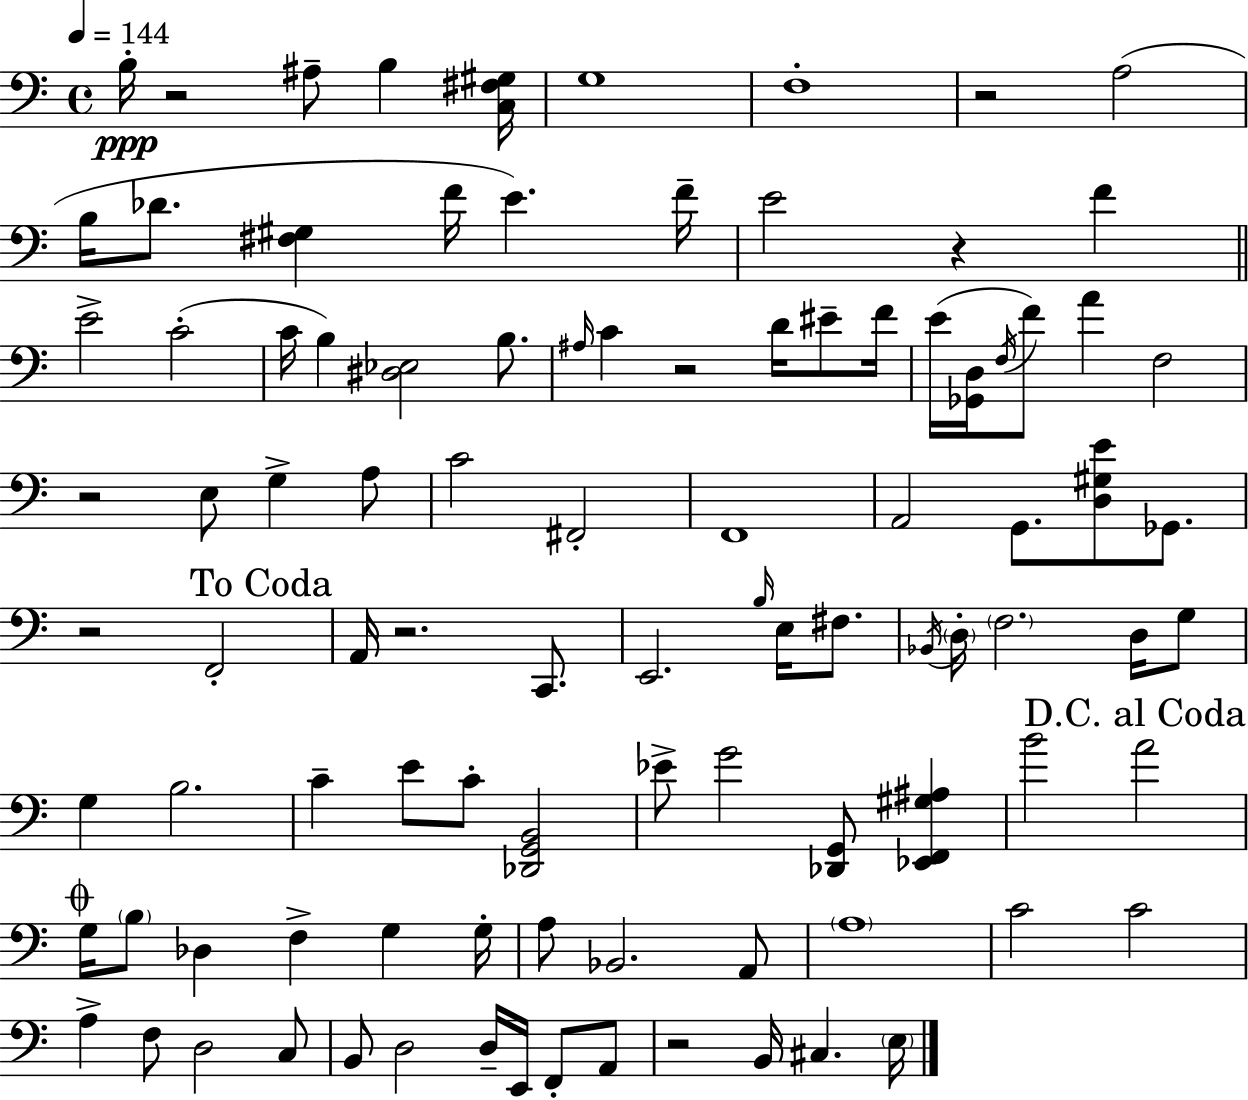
X:1
T:
M:C
L:1/8
Q:1/4=144
K:C clef=bass
!ppp!.B,/2 z4 !tenuto!^A, B,2 [C,^F,^G,]/2 | G,8 | .F,8 | z4 (A,4 |
B,/2 _D3/2 [^F,^G,]2 =F/2 E3) !tenuto!=F/2 | E4 z2 F2 ||
K:Am clef=bass
!accent!E4 (.C4 | C/2 B,2) [^D,_E,]4 B,3/2 | {^A,/2} C2 z4 D/2 !tenuto!^E F/2 | (E/2 [_G,,D,]/2 {/F,/2} F) A2 F,4 |
z4 E, !accent!G,2 A, | C4 .^F,,4 | F,,8 | A,,4 G,,3/2 [D,^G,E] _G,,3/2 |
z4 .F,,4 "^To Coda"| A,,/2 z6 C,,3/2 | E,,6 {B,/2} E,/2 ^F,3/2 | {/_B,,/2} .D,/2 F,6 D,/2 G, |
G,2 B,6 | !tenuto!C2 E .C [_D,,G,,B,,]4 | !accent!_E G4 [_D,,G,,] [_E,,F,,^G,^A,]2 | B4 A4 "^D.C. al Coda"|
!coda!G,/2 B, _D,2 !accent!F,2 G,2 .G,/2 | A, _B,,6 A,, | A,8 | C4 C4 |
!accent!A,2 F, D,4 C, | B,, D,4 !tenuto!D,/2 E,,/2 .F,, A,, | z4 B,,/2 ^C,3 E,/2 |]